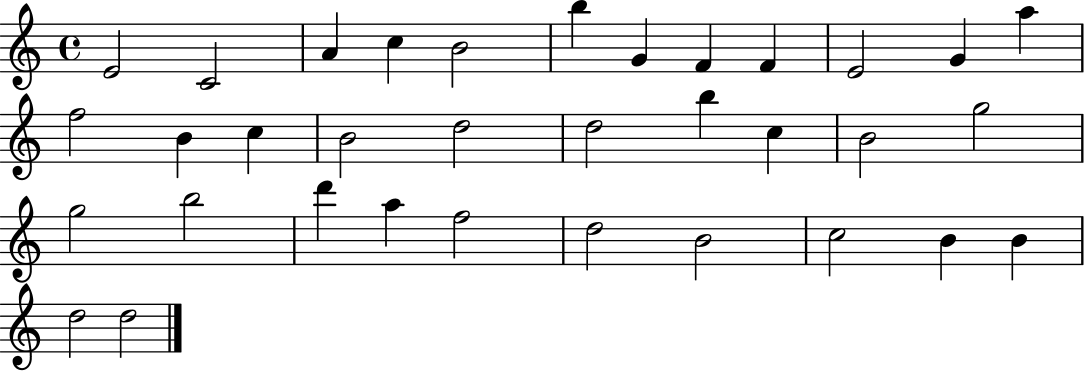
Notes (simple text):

E4/h C4/h A4/q C5/q B4/h B5/q G4/q F4/q F4/q E4/h G4/q A5/q F5/h B4/q C5/q B4/h D5/h D5/h B5/q C5/q B4/h G5/h G5/h B5/h D6/q A5/q F5/h D5/h B4/h C5/h B4/q B4/q D5/h D5/h